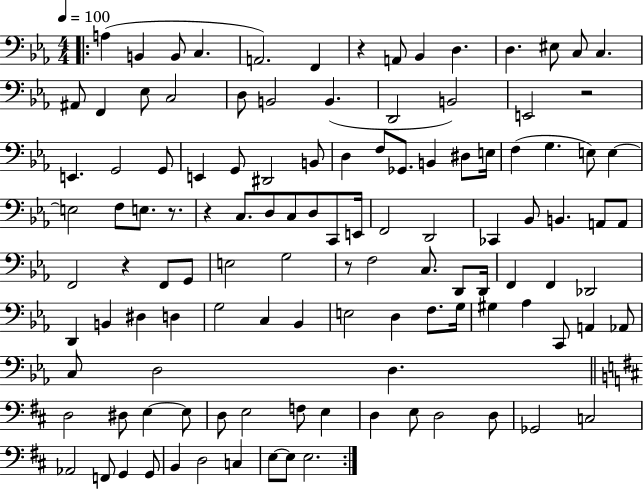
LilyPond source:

{
  \clef bass
  \numericTimeSignature
  \time 4/4
  \key ees \major
  \tempo 4 = 100
  \repeat volta 2 { \bar ".|:" a4( b,4 b,8 c4. | a,2.) f,4 | r4 a,8 bes,4 d4. | d4. eis8 c8 c4. | \break ais,8 f,4 ees8 c2 | d8 b,2 b,4.( | d,2 b,2) | e,2 r2 | \break e,4. g,2 g,8 | e,4 g,8 dis,2 b,8 | d4 f8 ges,8. b,4 dis8 e16 | f4( g4. e8) e4~ | \break e2 f8 e8. r8. | r4 c8. d8 c8 d8 c,8 e,16 | f,2 d,2 | ces,4 bes,8 b,4. a,8 a,8 | \break f,2 r4 f,8 g,8 | e2 g2 | r8 f2 c8. d,8 d,16 | f,4 f,4 des,2 | \break d,4 b,4 dis4 d4 | g2 c4 bes,4 | e2 d4 f8. g16 | gis4 aes4 c,8 a,4 aes,8 | \break c8 d2 d4. | \bar "||" \break \key d \major d2 dis8 e4~ e8 | d8 e2 f8 e4 | d4 e8 d2 d8 | ges,2 c2 | \break aes,2 f,8 g,4 g,8 | b,4 d2 c4 | e8~ e8 e2. | }
}